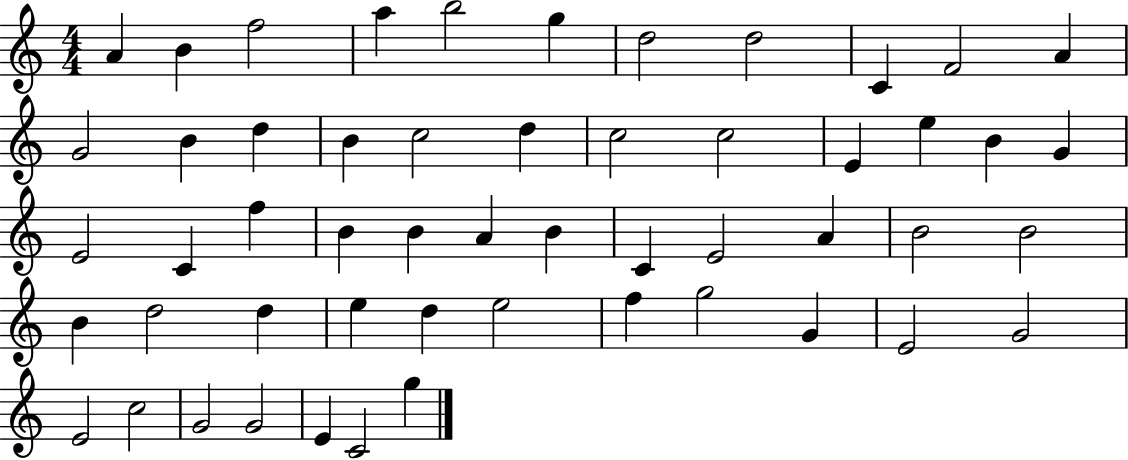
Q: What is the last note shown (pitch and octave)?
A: G5